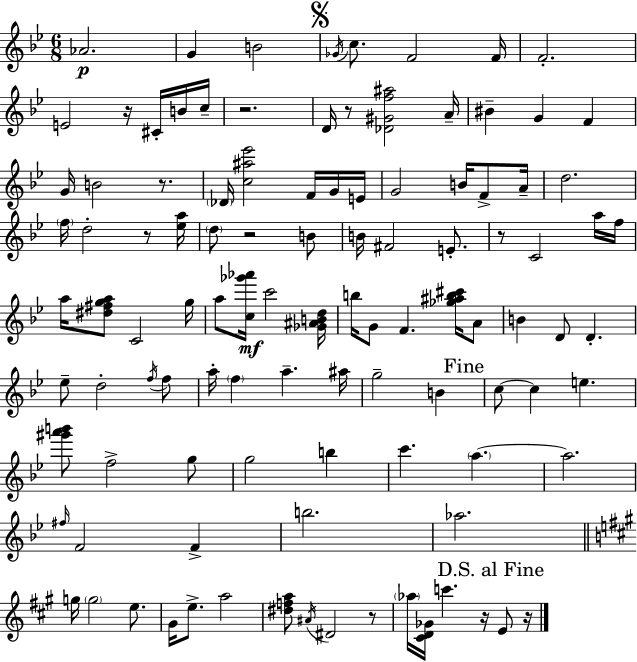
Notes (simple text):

Ab4/h. G4/q B4/h {Gb4/s} C5/e. F4/h F4/s F4/h. E4/h R/s C#4/s B4/s C5/s R/h. D4/s R/e [Db4,G#4,F5,A#5]/h A4/s B#4/q G4/q F4/q G4/s B4/h R/e. Db4/s [C5,A#5,Eb6]/h F4/s G4/s E4/s G4/h B4/s F4/e A4/s D5/h. F5/s D5/h R/e [Eb5,A5]/s D5/e R/h B4/e B4/s F#4/h E4/e. R/e C4/h A5/s F5/s A5/s [D#5,F#5,G5,A5]/e C4/h G5/s A5/e [C5,Gb6,Ab6]/s C6/h [Gb4,A#4,B4,D5]/s B5/s G4/e F4/q. [Gb5,A#5,B5,C#6]/s A4/e B4/q D4/e D4/q. Eb5/e D5/h {F5/s} F5/e A5/s F5/q A5/q. A#5/s G5/h B4/q C5/e C5/q E5/q. [G#6,A6,B6]/e F5/h G5/e G5/h B5/q C6/q. A5/q. A5/h. {F#5/s} F4/h F4/q B5/h. Ab5/h. G5/s G5/h E5/e. G#4/s E5/e. A5/h [D#5,F5,A5]/e {A#4/s} D#4/h R/e Ab5/s [C#4,D4,Gb4]/s C6/q. R/s E4/e R/s